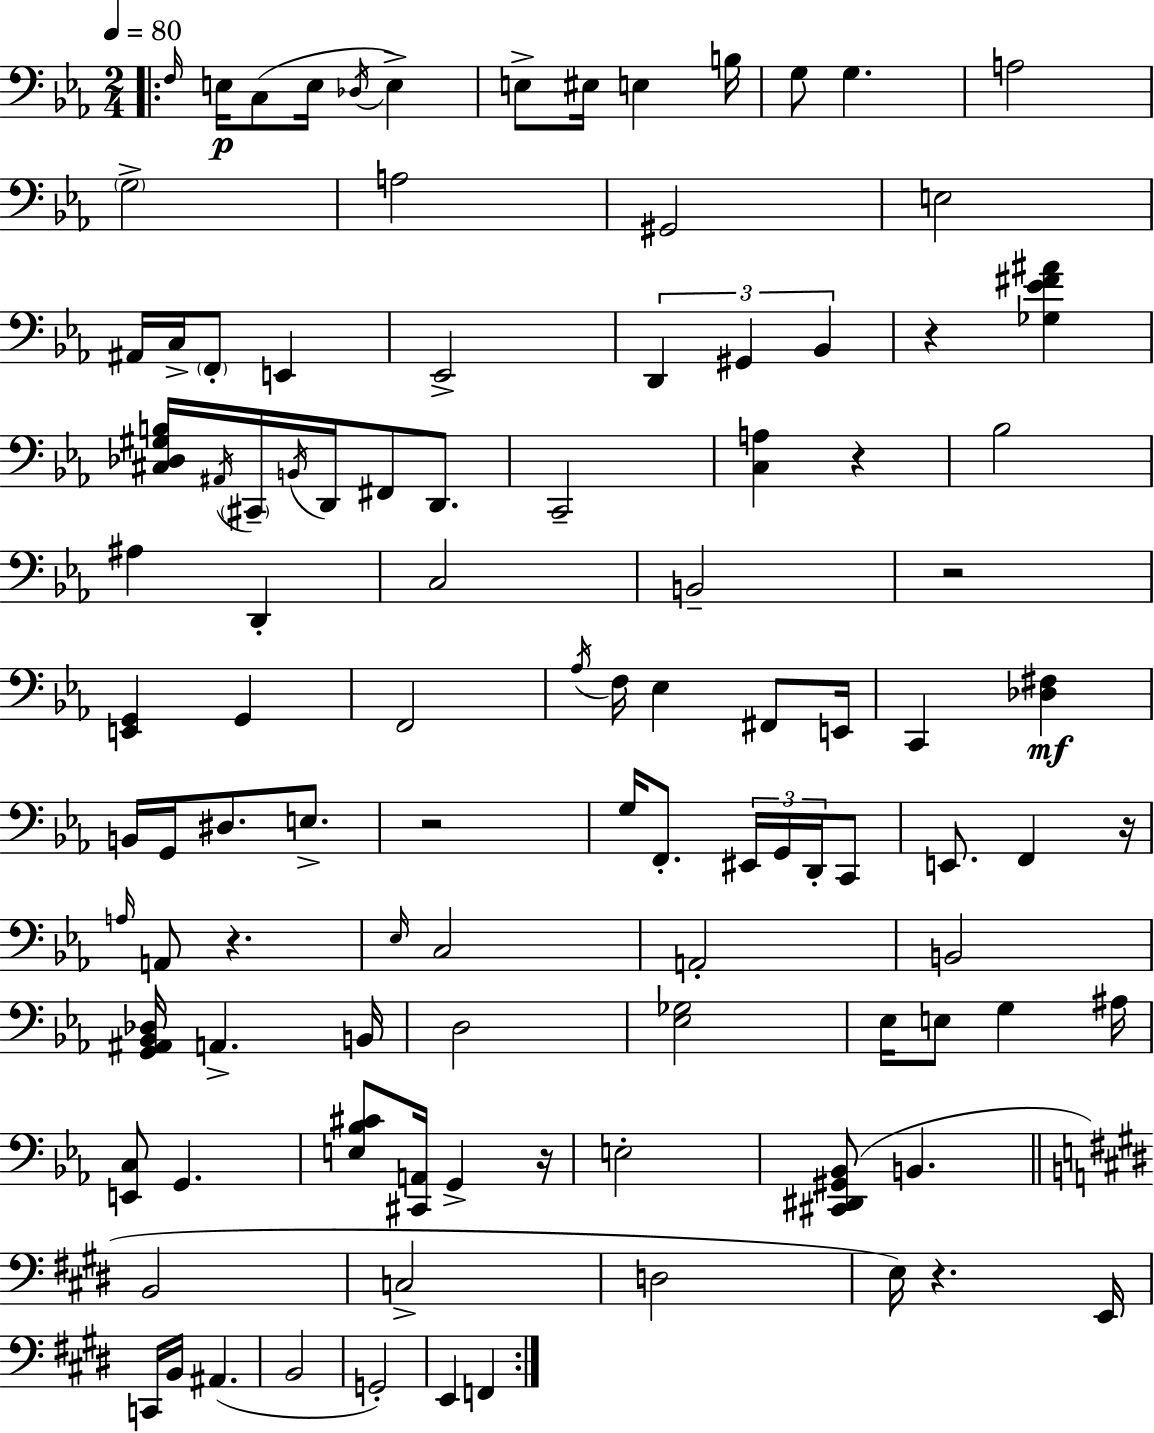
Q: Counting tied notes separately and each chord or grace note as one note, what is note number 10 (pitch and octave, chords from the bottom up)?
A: B3